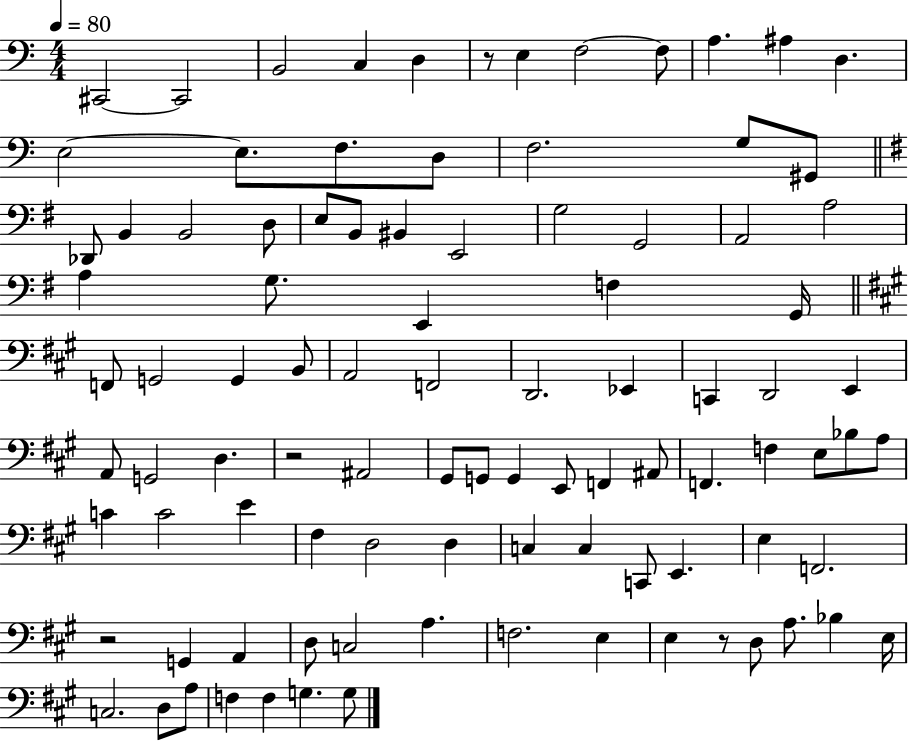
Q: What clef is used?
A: bass